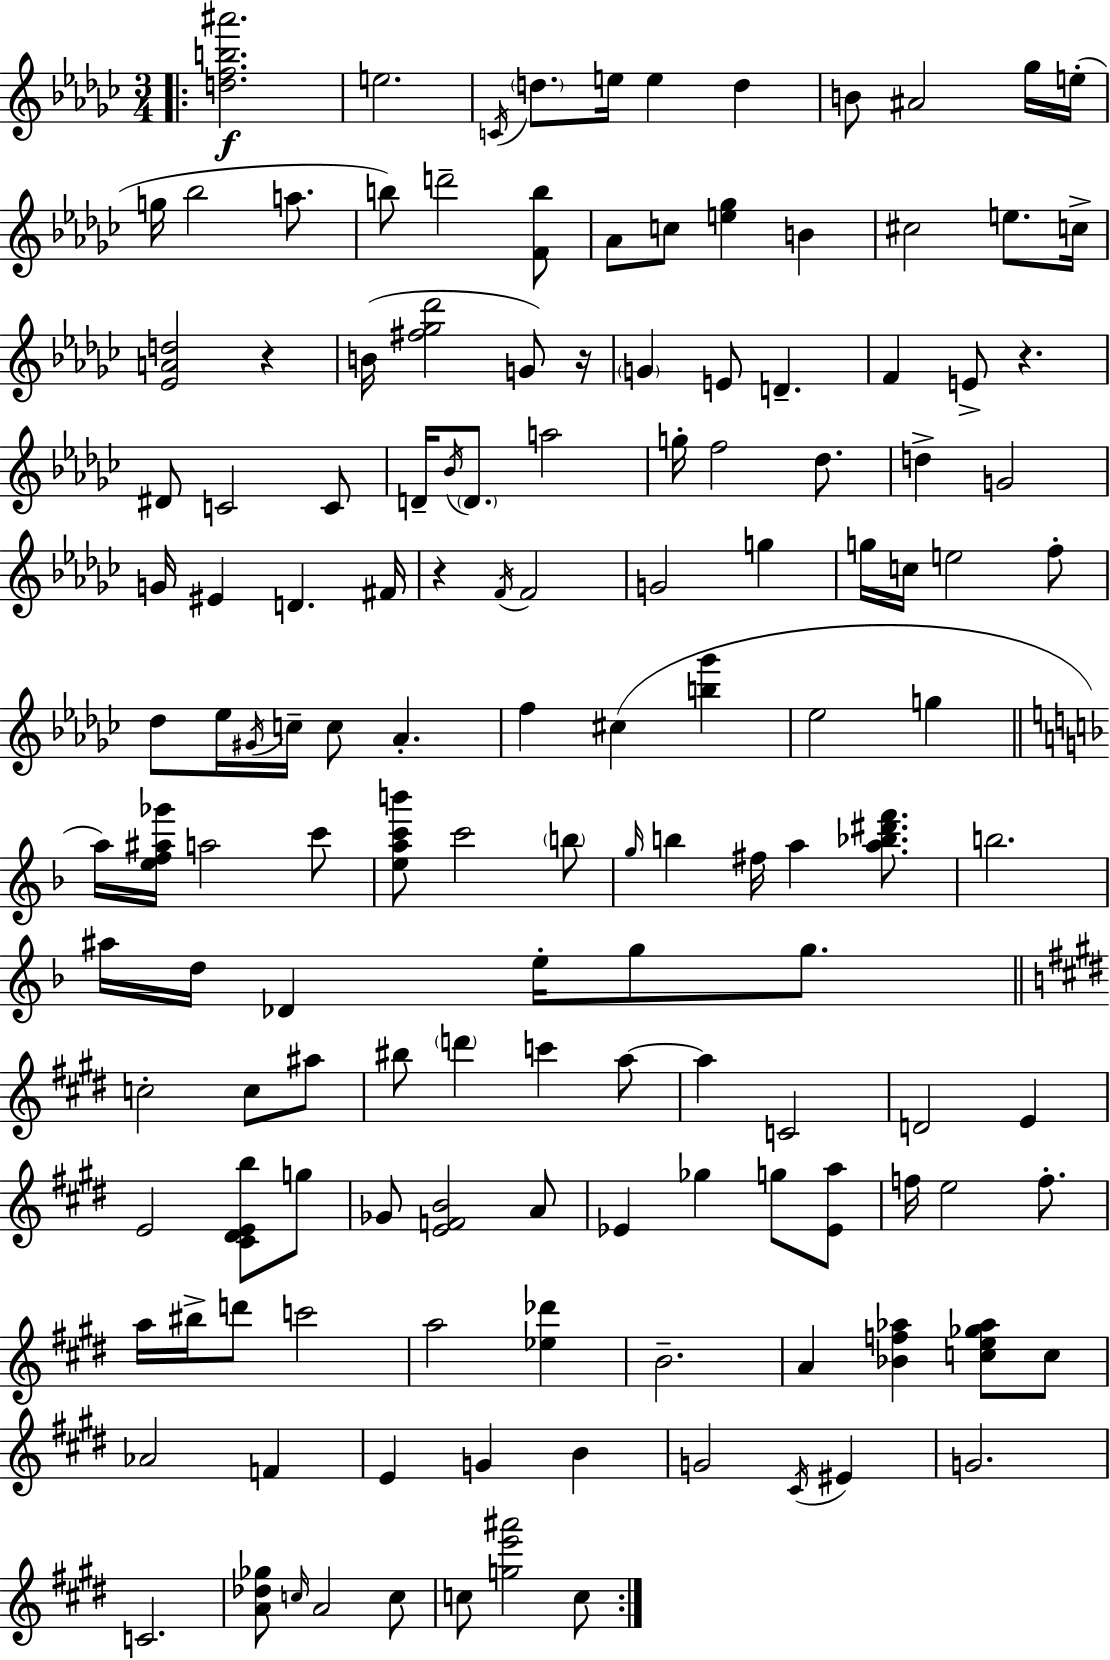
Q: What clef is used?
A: treble